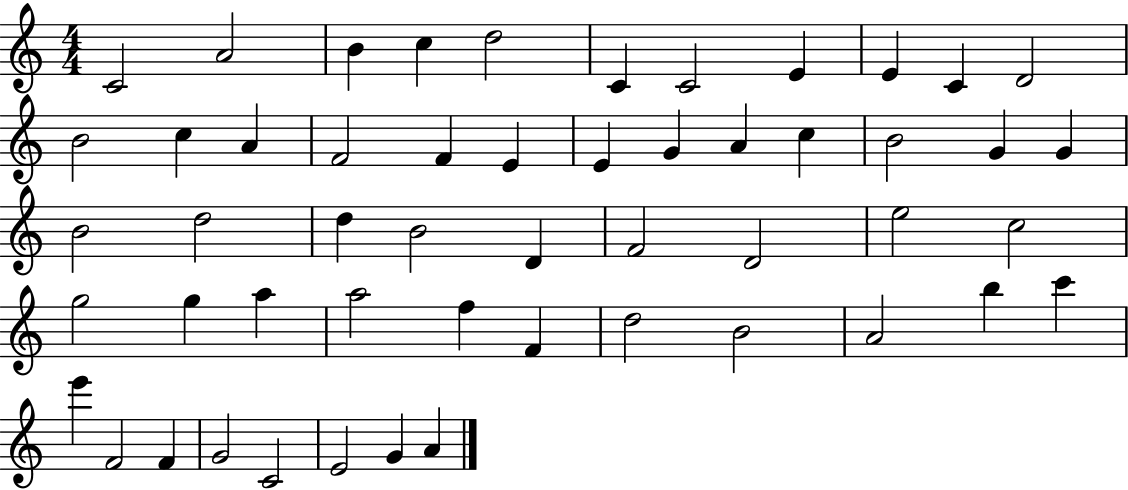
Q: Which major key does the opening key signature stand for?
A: C major